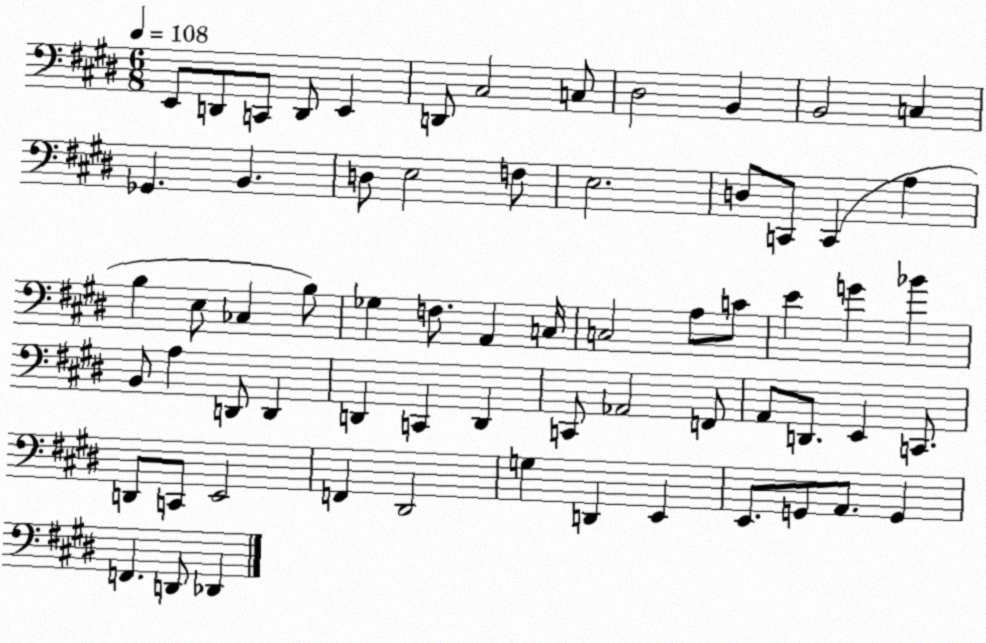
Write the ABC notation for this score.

X:1
T:
M:6/8
L:1/8
Q:1/4=108
K:E clef=bass
E,, =D,, =C,, =D,, E,,2 | =D,, C,4 =C, | D,4 B,,2 | B,,4 =C,2 |
_G,,3 B,,3 | =D, E,4 =F, | E,6 | =D, =C,, (=C,,2 A,2 |
B,2 E, _C,2 B,) | _G,2 =F,3/2 A,,2 =C,/2 | =C,4 A, =C | E2 =G2 _B2 |
B,, A,2 =D,, =D,,2 | =D,,2 =C,,2 =D,,2 | =C,, _A,,4 =F,, | A,, =D,,3/2 E,,2 =C,,3/2 |
=D,, =C,, E,,4 | =F,,2 D,,4 | =G,2 =D,,2 E,,2 | E,,3/2 =G,, A,,3/2 =G,,2 |
=F,,3 =D,, _D,,2 |]